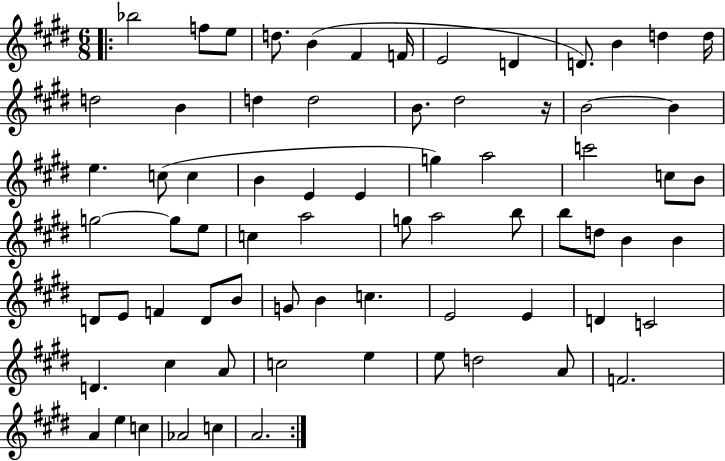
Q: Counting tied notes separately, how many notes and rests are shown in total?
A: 72